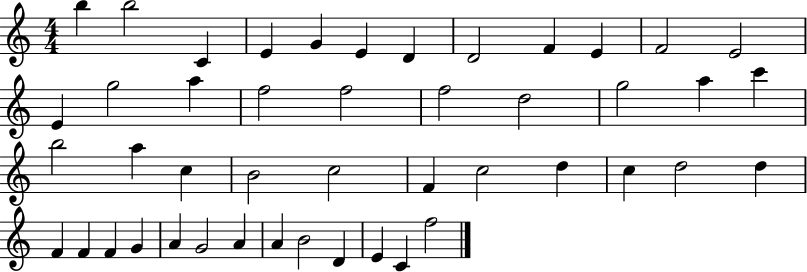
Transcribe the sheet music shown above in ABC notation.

X:1
T:
M:4/4
L:1/8
K:C
b2 b4 C2 | E2 G2 E2 D2 | D4 F2 E2 | F4 E4 |
E2 g4 a2 | f4 f4 | f4 d4 | g4 a2 c'2 |
b4 a2 c2 | B4 c4 | F2 c4 d2 | c2 d4 d2 |
F2 F2 F2 G2 | A2 G4 A2 | A2 B4 D2 | E2 C2 f4 |]